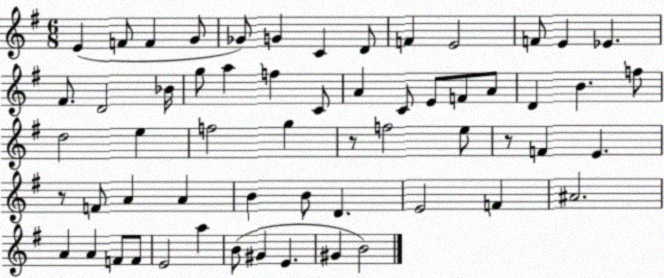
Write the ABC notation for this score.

X:1
T:
M:6/8
L:1/8
K:G
(E2 =F =F2 G | _G) =G2 C2 D | =F2 E4 | =F E2 _E3 |
F3/2 D4 _B/2 | g a2 =f2 C | A2 C E =F A | D2 B3 =f |
d4 e2 | =f4 g2 | z =f4 e | z =F2 E3 |
z =F A2 A2 | B2 B D3 | E4 =F2 | ^A6 |
A2 A2 =F =F | E4 a2 | (B ^G2 E3 | ^G2 B4) |]